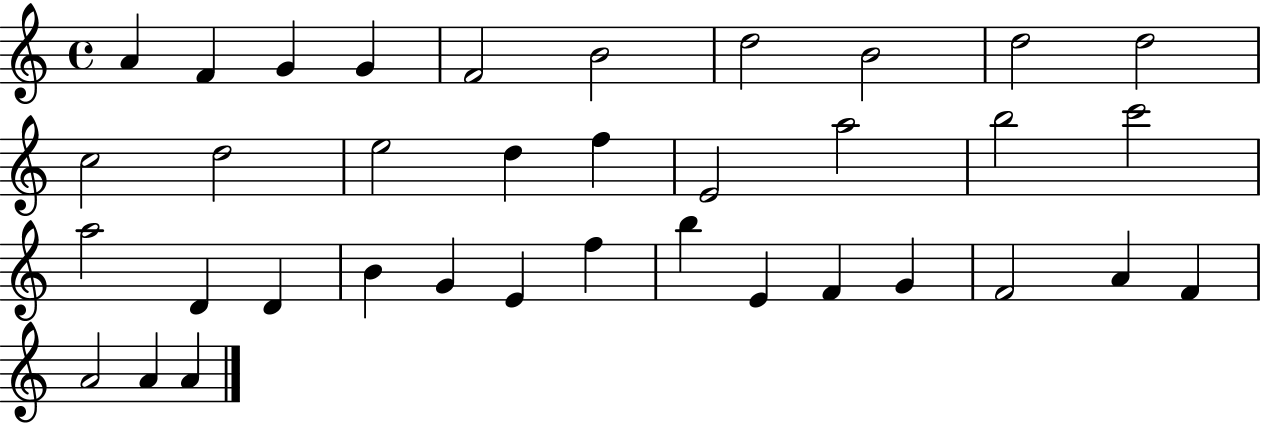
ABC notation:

X:1
T:
M:C
L:1/8
K:C
A2 F2 G2 G2 | F4 B4 | d4 B4 | d4 d4 |
c4 d4 | e4 d2 f2 | E4 a4 | b4 c'4 |
a4 D2 D2 | B2 G2 E2 f2 | b2 E2 F2 G2 | F4 A2 F2 |
A4 A2 A2 |]